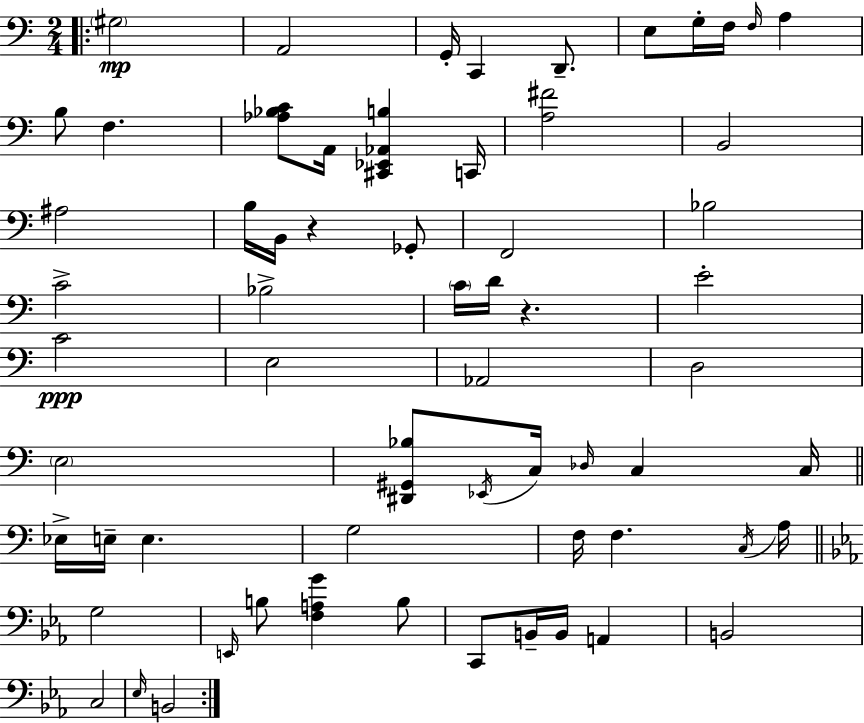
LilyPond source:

{
  \clef bass
  \numericTimeSignature
  \time 2/4
  \key a \minor
  \repeat volta 2 { \bar ".|:" \parenthesize gis2\mp | a,2 | g,16-. c,4 d,8.-- | e8 g16-. f16 \grace { f16 } a4 | \break b8 f4. | <aes bes c'>8 a,16 <cis, ees, aes, b>4 c,16 | <a fis'>2 | b,2 | \break ais2 | b16 b,16 r4 ges,8-. | f,2 | bes2 | \break c'2-> | bes2-> | \parenthesize c'16 d'16 r4. | e'2-. | \break c'2\ppp | e2 | aes,2 | d2 | \break \parenthesize e2 | <dis, gis, bes>8 \acciaccatura { ees,16 } c16 \grace { des16 } c4 c16 | \bar "||" \break \key a \minor ees16-> e16-- e4. | g2 | f16 f4. \acciaccatura { c16 } a16 | \bar "||" \break \key ees \major g2 | \grace { e,16 } b8 <f a g'>4 b8 | c,8 b,16-- b,16 a,4 | b,2 | \break c2 | \grace { ees16 } b,2 | }
}